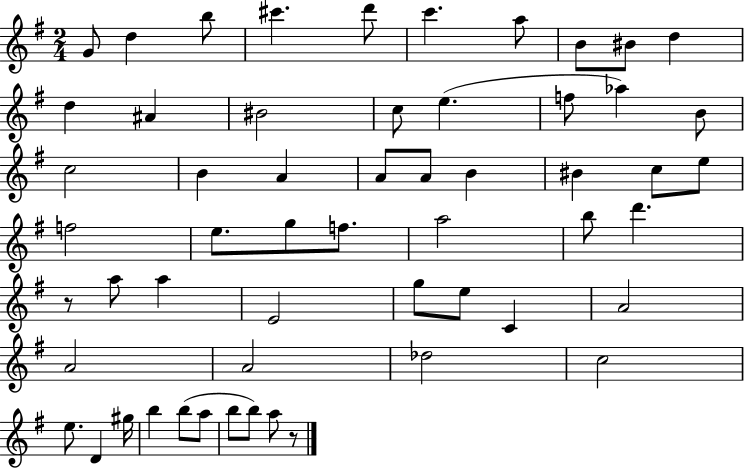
X:1
T:
M:2/4
L:1/8
K:G
G d2 b | ^c'3 d' | c'3 a | B ^B d2 |
d2 ^A2 | ^B4 | c (e3 | =f _a2) B |
c4 | B2 A2 | A A B2 | ^B2 c e |
=f4 | e3/2 g =f3/2 | a4 | b d'3 |
z a a2 | E4 | g e C2 | A4 |
A4 | A4 | _d4 | c4 |
e3/2 D2 ^g/2 | b2 (b a | b b) a z |]